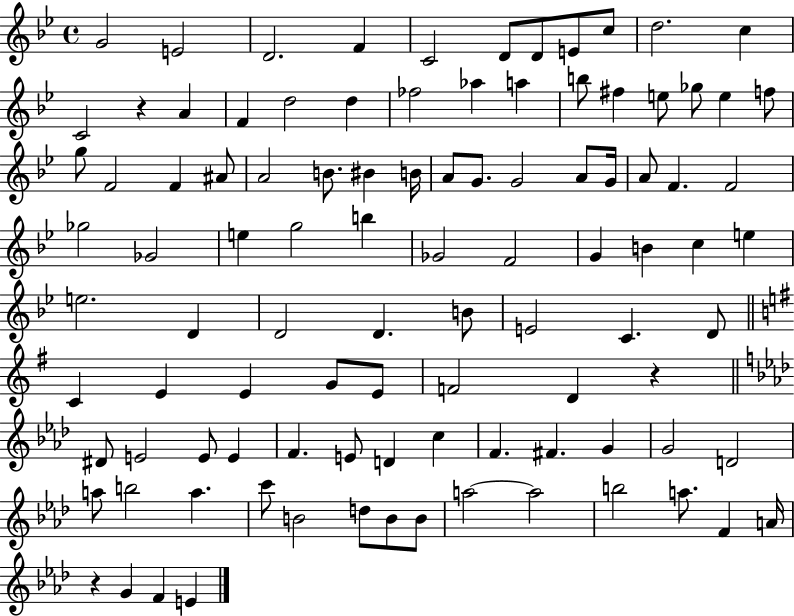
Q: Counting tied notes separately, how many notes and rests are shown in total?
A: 100